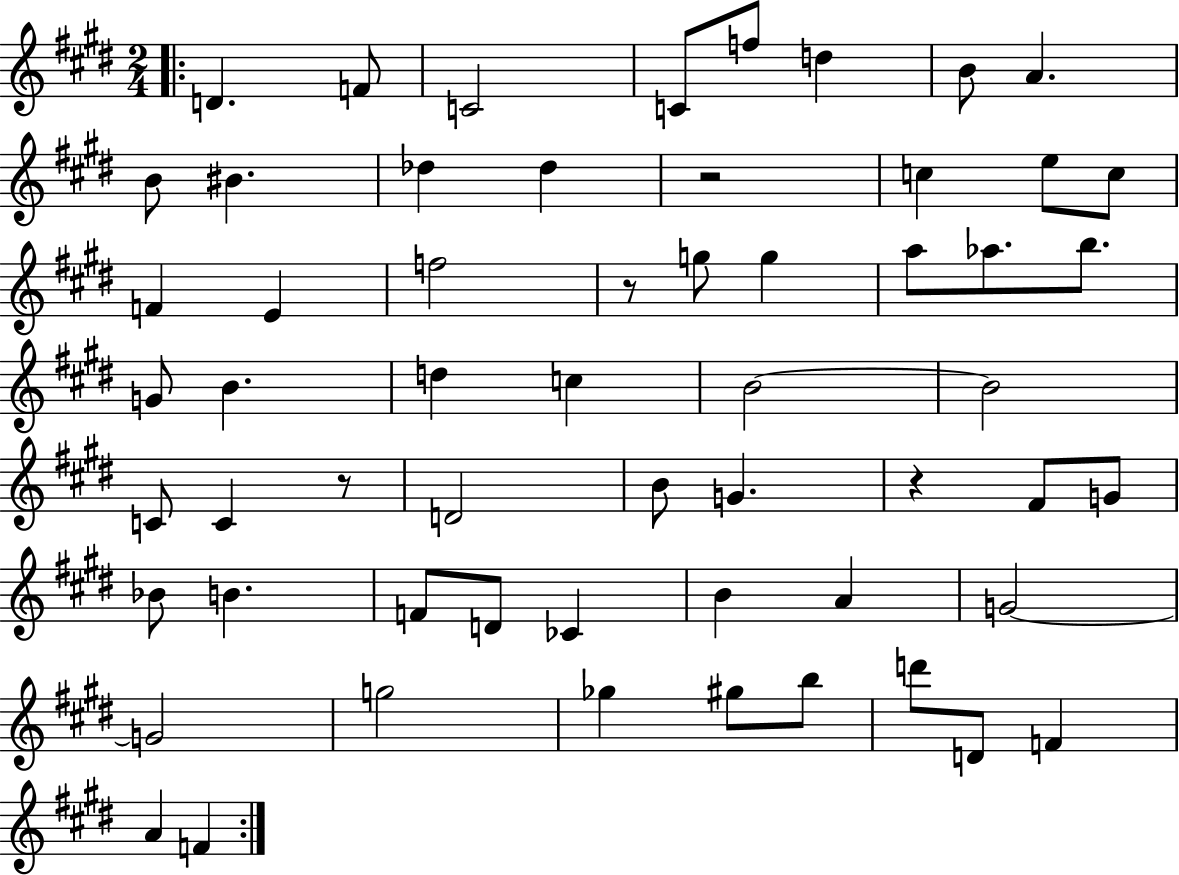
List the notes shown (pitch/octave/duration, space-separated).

D4/q. F4/e C4/h C4/e F5/e D5/q B4/e A4/q. B4/e B#4/q. Db5/q Db5/q R/h C5/q E5/e C5/e F4/q E4/q F5/h R/e G5/e G5/q A5/e Ab5/e. B5/e. G4/e B4/q. D5/q C5/q B4/h B4/h C4/e C4/q R/e D4/h B4/e G4/q. R/q F#4/e G4/e Bb4/e B4/q. F4/e D4/e Cb4/q B4/q A4/q G4/h G4/h G5/h Gb5/q G#5/e B5/e D6/e D4/e F4/q A4/q F4/q